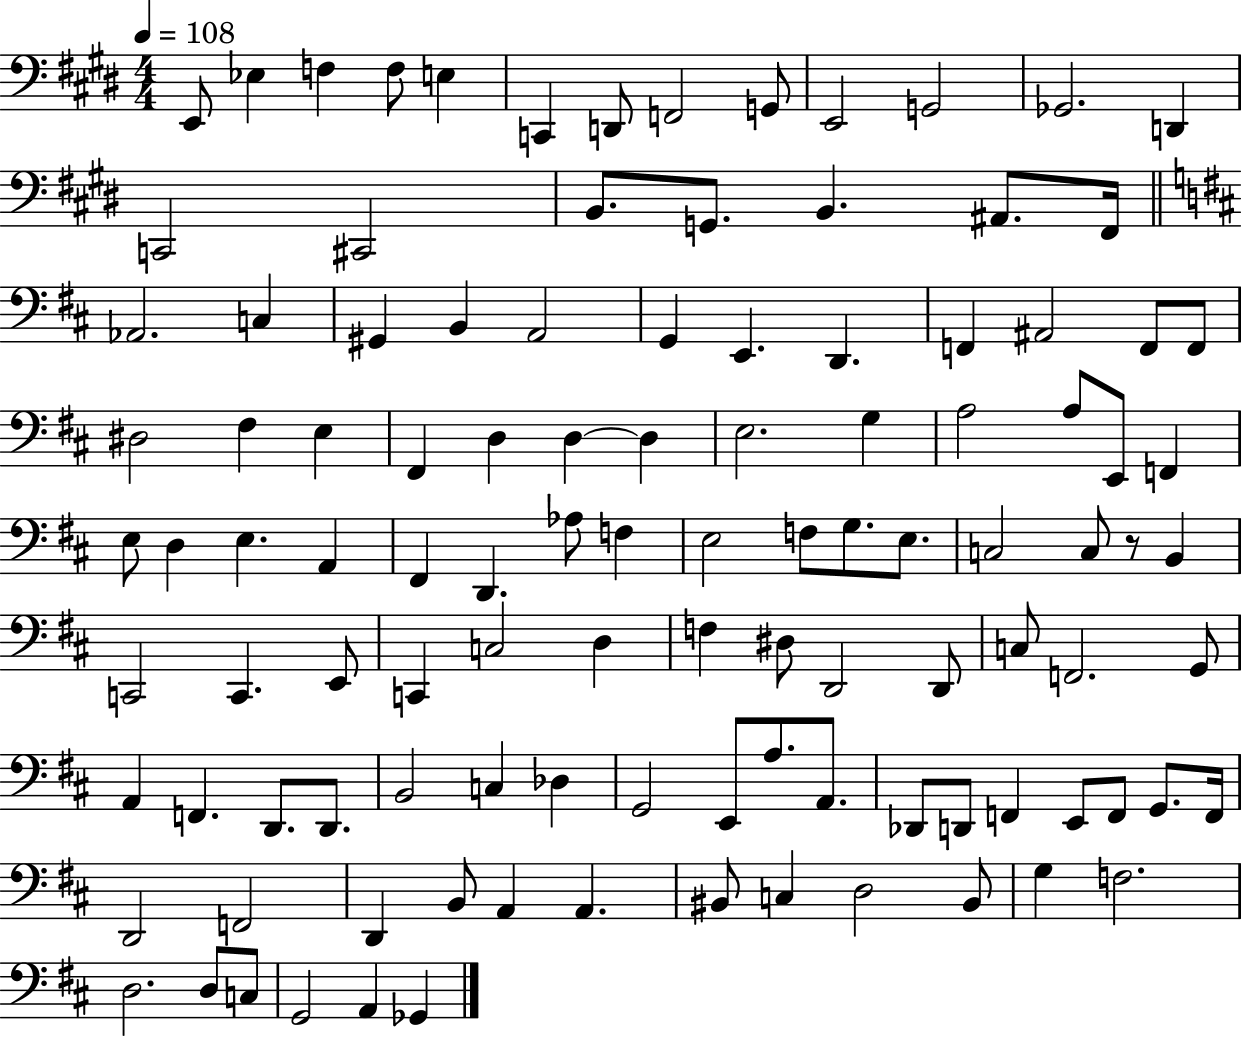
E2/e Eb3/q F3/q F3/e E3/q C2/q D2/e F2/h G2/e E2/h G2/h Gb2/h. D2/q C2/h C#2/h B2/e. G2/e. B2/q. A#2/e. F#2/s Ab2/h. C3/q G#2/q B2/q A2/h G2/q E2/q. D2/q. F2/q A#2/h F2/e F2/e D#3/h F#3/q E3/q F#2/q D3/q D3/q D3/q E3/h. G3/q A3/h A3/e E2/e F2/q E3/e D3/q E3/q. A2/q F#2/q D2/q. Ab3/e F3/q E3/h F3/e G3/e. E3/e. C3/h C3/e R/e B2/q C2/h C2/q. E2/e C2/q C3/h D3/q F3/q D#3/e D2/h D2/e C3/e F2/h. G2/e A2/q F2/q. D2/e. D2/e. B2/h C3/q Db3/q G2/h E2/e A3/e. A2/e. Db2/e D2/e F2/q E2/e F2/e G2/e. F2/s D2/h F2/h D2/q B2/e A2/q A2/q. B#2/e C3/q D3/h B#2/e G3/q F3/h. D3/h. D3/e C3/e G2/h A2/q Gb2/q